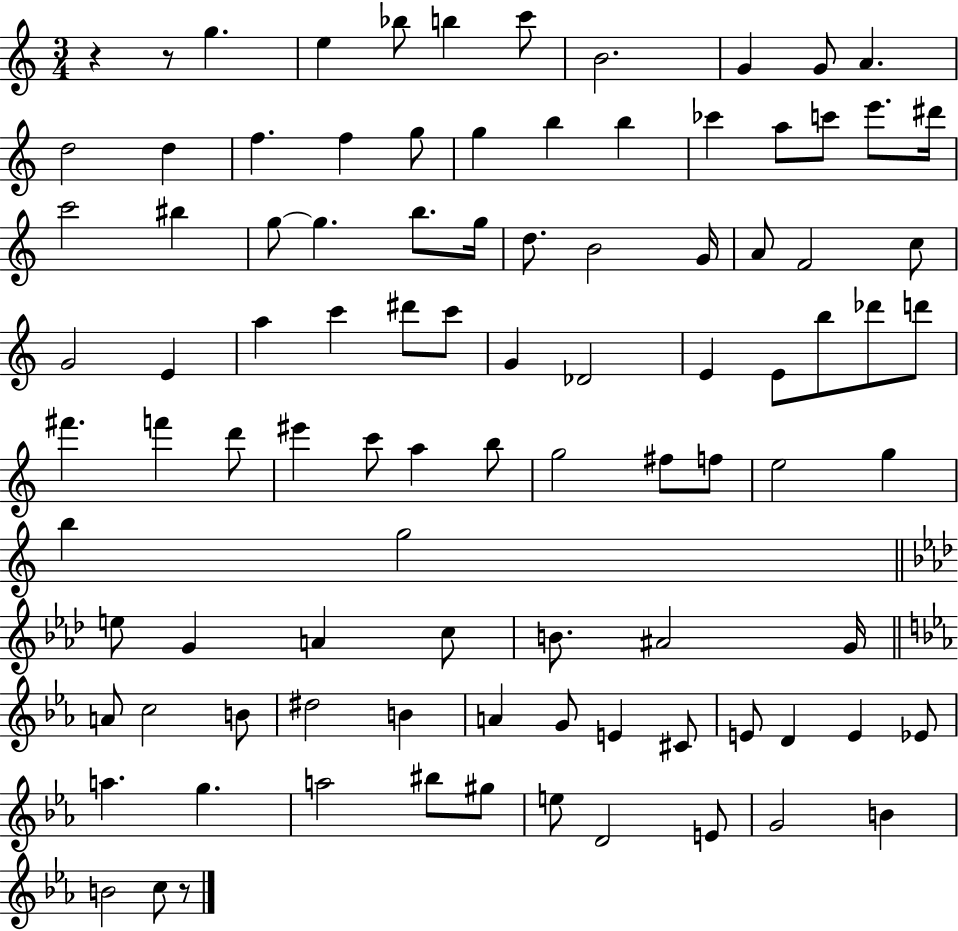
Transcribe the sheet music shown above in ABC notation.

X:1
T:
M:3/4
L:1/8
K:C
z2 z g3 | e2 _b =b2 c' | B6 | G2 G A3 |
d4 d2 | f3 f2 g | g2 b2 b2 | _c'2 a =c' e'3/2 ^d'/2 |
c'4 ^b2 | g- g3 b3/2 g/2 | d3/2 B4 G/2 | A F4 c |
G4 E2 | a2 c'2 ^d' c' | G2 _D4 | E2 E b _d' =d' |
^f'3 =f'2 d' | ^e'2 c' a2 b | g4 ^f =f | e4 g2 |
b2 g4 ||
K:Ab
=e G2 =A2 c | =B3/2 ^A4 G/2 ||
K:Cm
=A c4 =B | ^d4 =B2 | =A2 G =E2 ^C | =E D2 =E2 _E |
=a3 g3 | =a4 ^b ^g | =e D4 =E | G4 =B2 |
=B4 c z |]